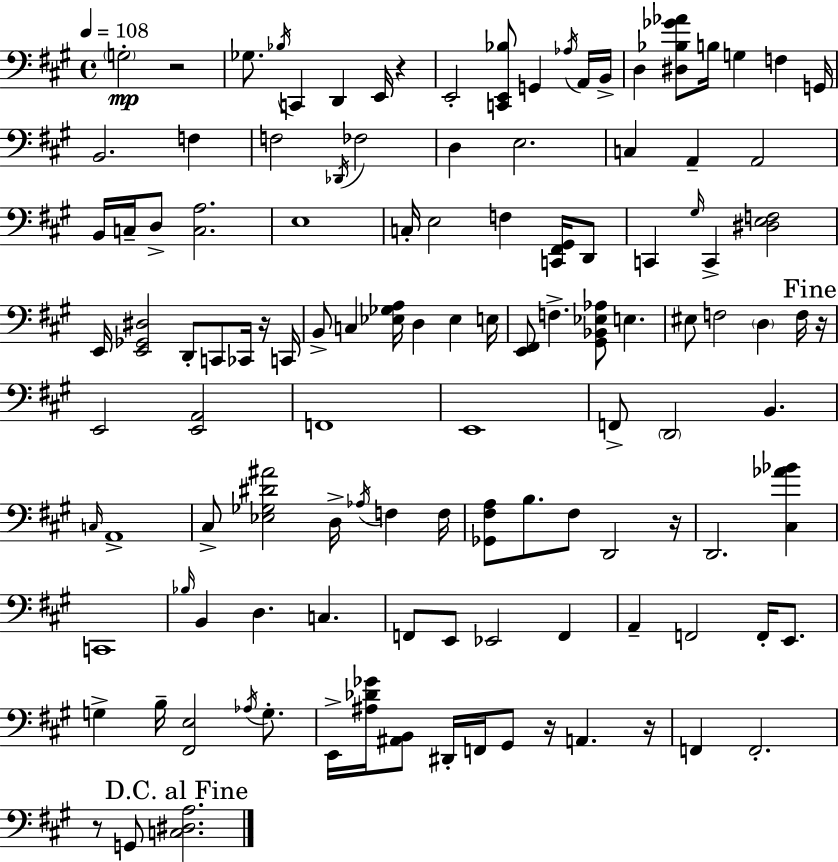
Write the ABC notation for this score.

X:1
T:
M:C
L:1/8
Q:1/4=108
K:A clef=bass
!mp!.=G,4 z4 | _G,3/2 {/_B,/2} =C,,2 D,,2 E,,/2 z2 | .E,,4 [=C,,E,,_B,] =G,,2 {/_A,/2} =A,,/2 !accent!=B,,/2 | D,2 [^D,_B,_G_A] =B,/2 =G,2 =F,2 =G,,/2 |
B,,6 =F,2 | =F,4 {/_D,,/2} _F,4 | D,2 E,6 | =C,2 !tenuto!A,,2 A,,4 |
B,,/2 !tenuto!=C,/2 !accent!D, [=C,A,]6 | E,8 | .=C,/2 E,4 =F,2 [=C,,^F,,G,,]/2 D,, | =C,,2 {G,/2} !accent!=C,,2 [^D,E,=F,]4 |
E,,/2 [E,,_G,,^D,]4 .=D,, =C,, _C,,/2 z/2 =C,,/2 | !accent!B,, =C,2 [_E,_G,A,]/2 D,2 _E,2 =E,/2 | [E,,F,,] !accent!=F,3 [G,,_B,,_E,_A,] =E,3 | ^E, =F,4 D,2 =F,/2 z/2 "^Fine"|
E,,4 [E,,A,,]4 | =F,,8 | E,,8 | !accent!=F,, D,,4 B,,3 |
{=C,/2} !accent!A,,8 | !accent!C, [_E,_G,^D^A]4 !accent!=D,/2 {/_A,/2} =F,2 =F,/2 | [_G,,F,A,] B,3/2 F, D,,4 z/2 | D,,6 [C,_A_B]2 |
=C,,8 | {_B,/2} =B,,2 D,3 =C,3 | =F,, E,, _E,,4 =F,,2 | !tenuto!A,,2 =F,,4 .=F,,/2 E,,3/2 |
!accent!=G,2 !tenuto!B,/2 [F,,E,]4 {/_A,/2} .=G,3/2 | !accent!E,,/2 [^A,_D_G]/2 [^A,,B,,] .^D,,/2 =F,,/2 ^G,, z/2 =A,,3 z/2 | =F,,2 .=F,,6 | z =G,, [=C,^D,A,]6 "^D.C. al Fine"|]